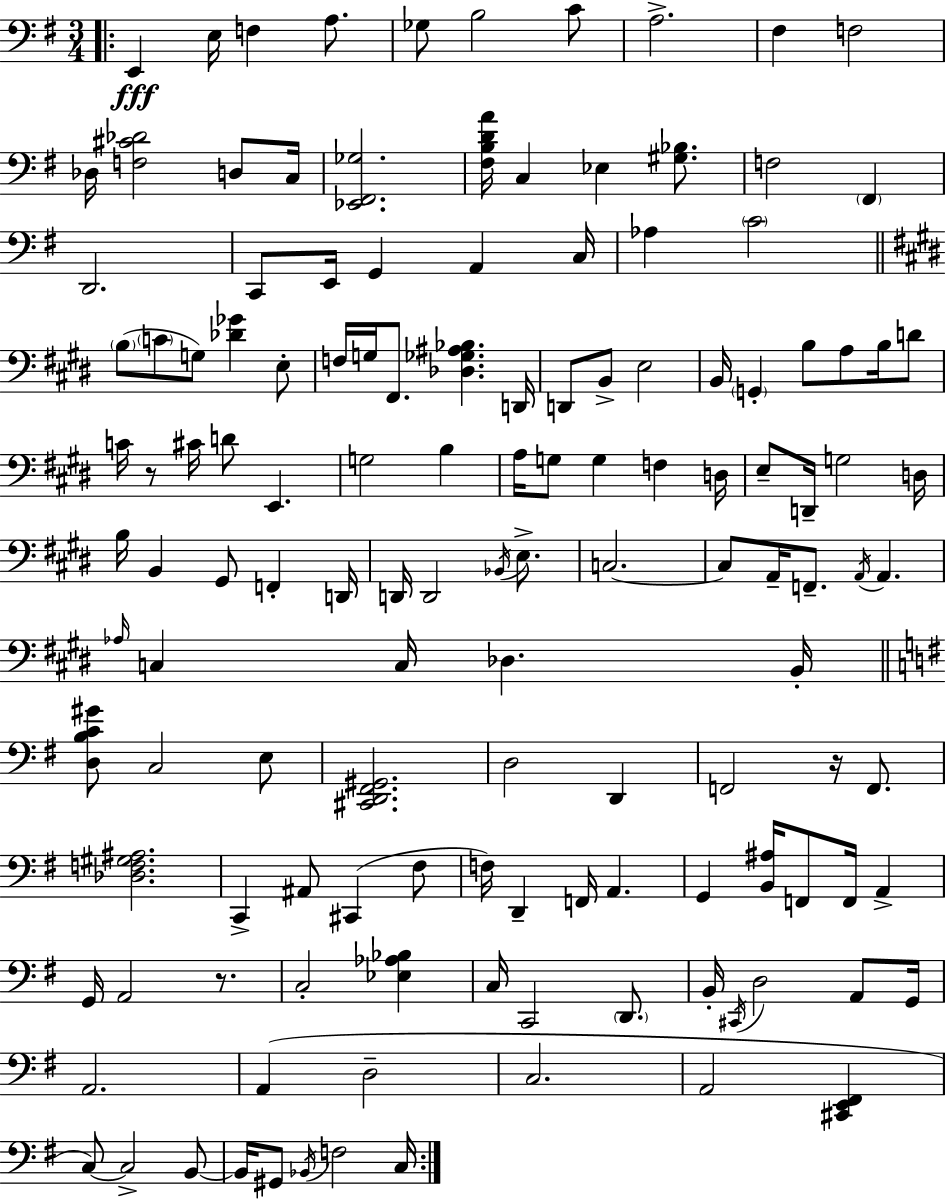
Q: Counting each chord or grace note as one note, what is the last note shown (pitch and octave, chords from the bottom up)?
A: C3